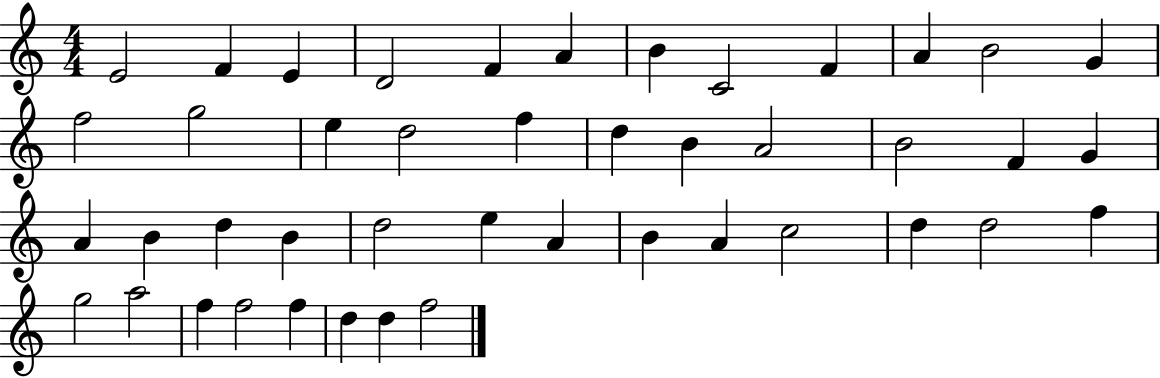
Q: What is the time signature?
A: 4/4